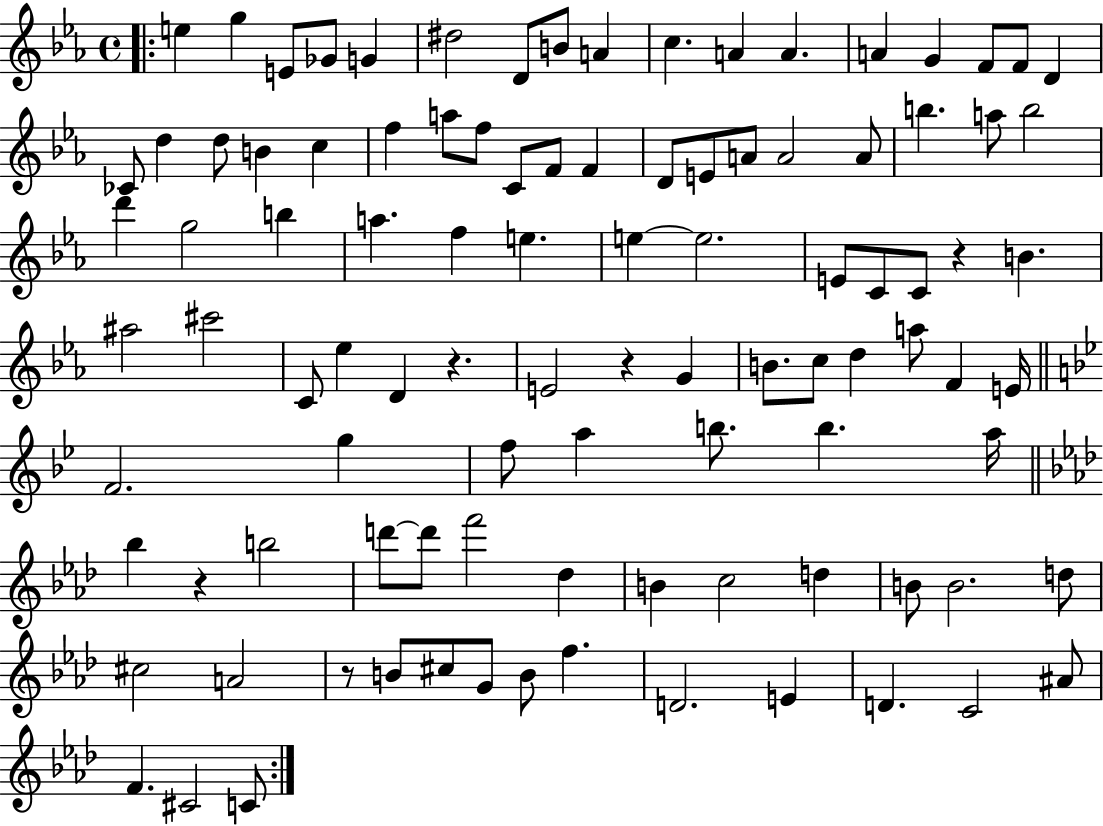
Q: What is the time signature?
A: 4/4